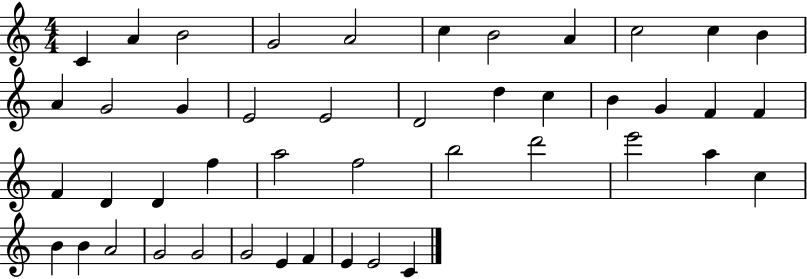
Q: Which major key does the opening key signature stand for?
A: C major